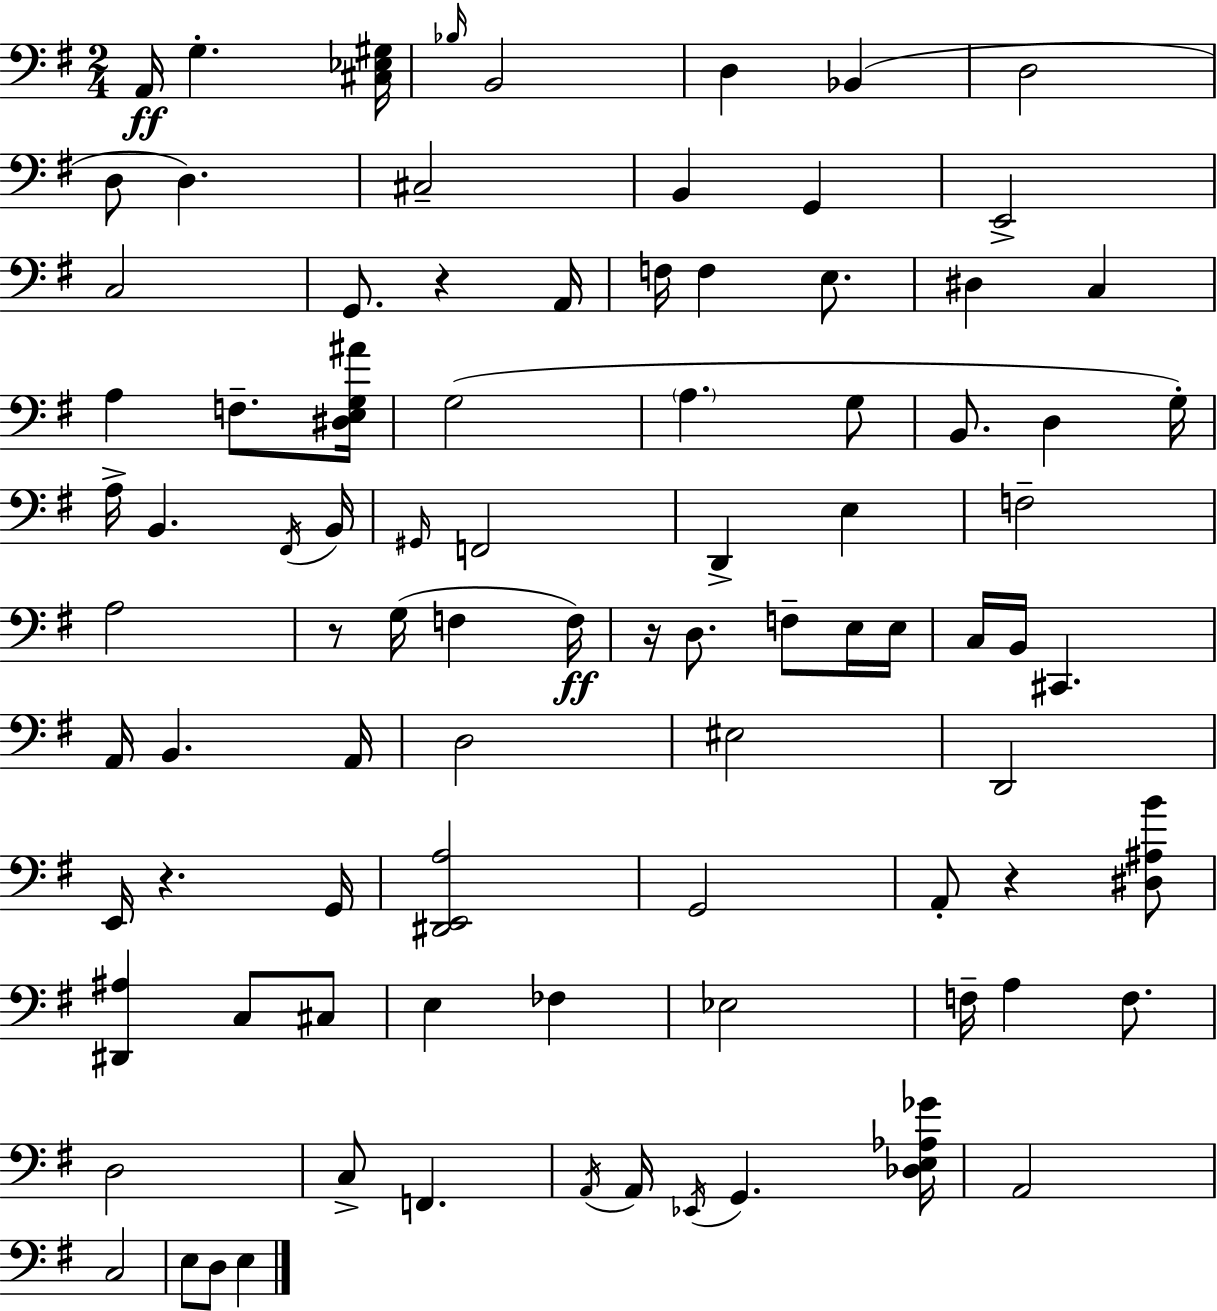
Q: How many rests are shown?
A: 5